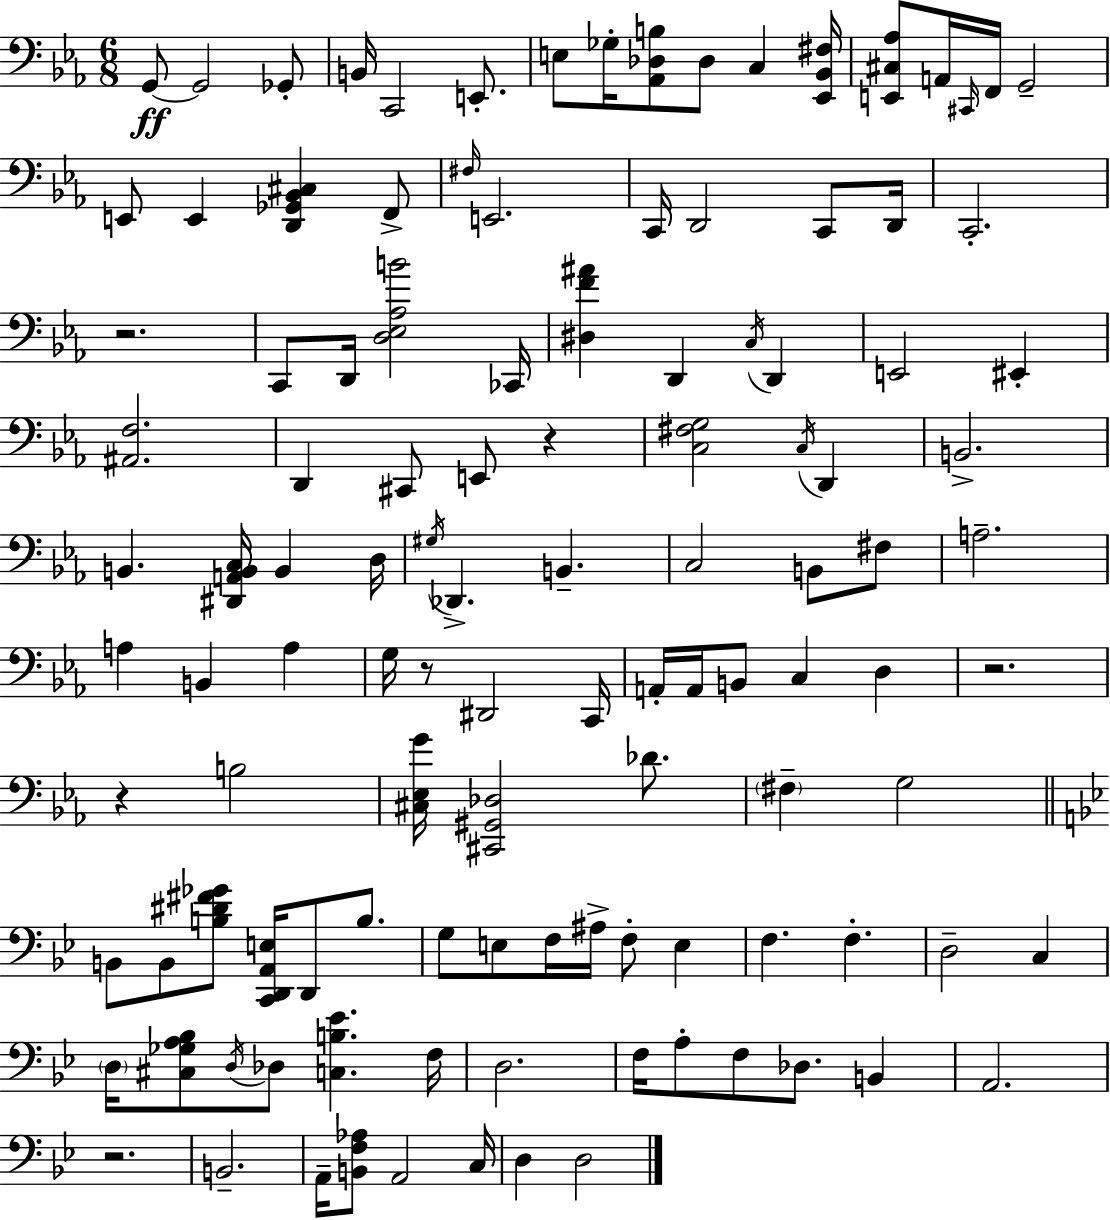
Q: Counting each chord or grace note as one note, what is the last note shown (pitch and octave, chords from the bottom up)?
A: D3